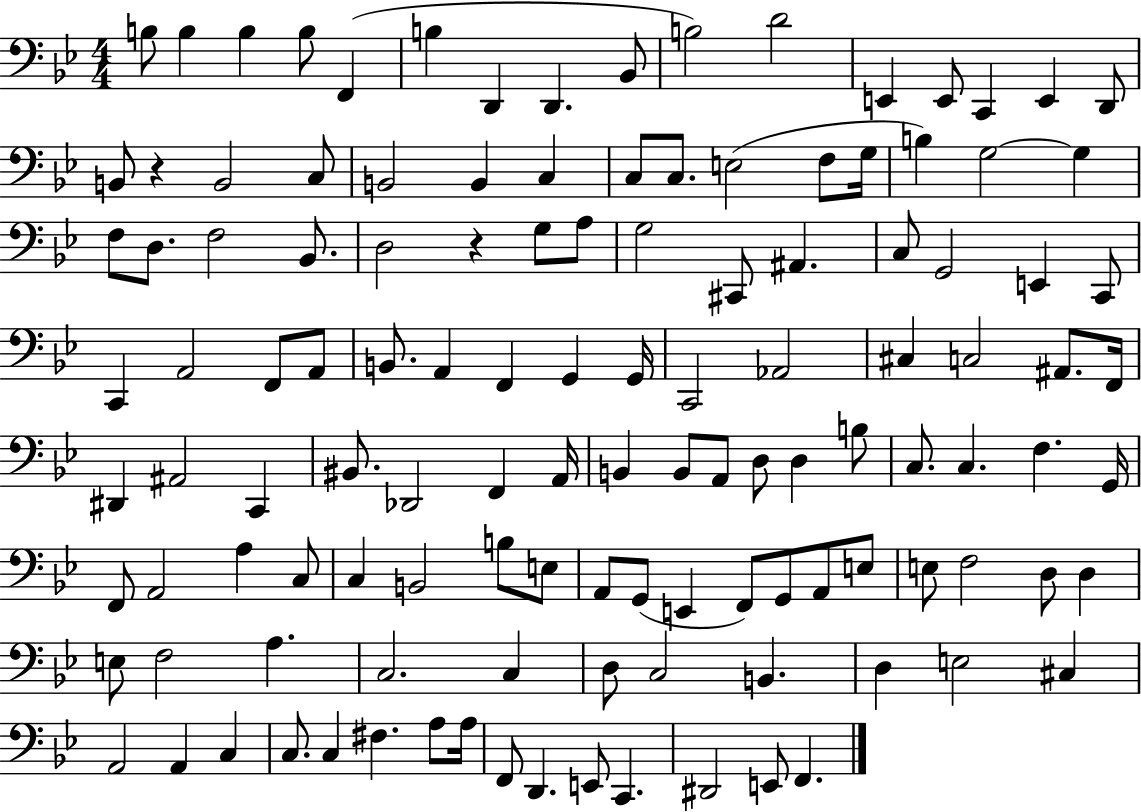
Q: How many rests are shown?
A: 2